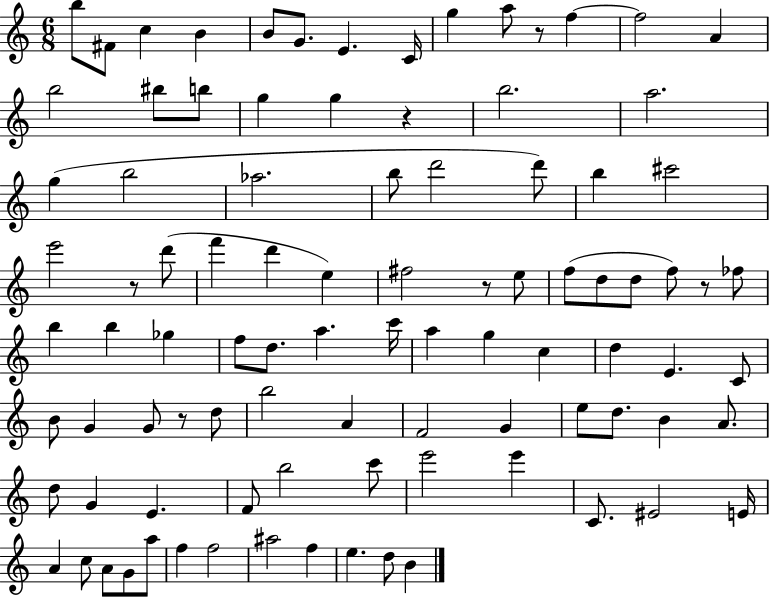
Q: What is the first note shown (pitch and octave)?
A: B5